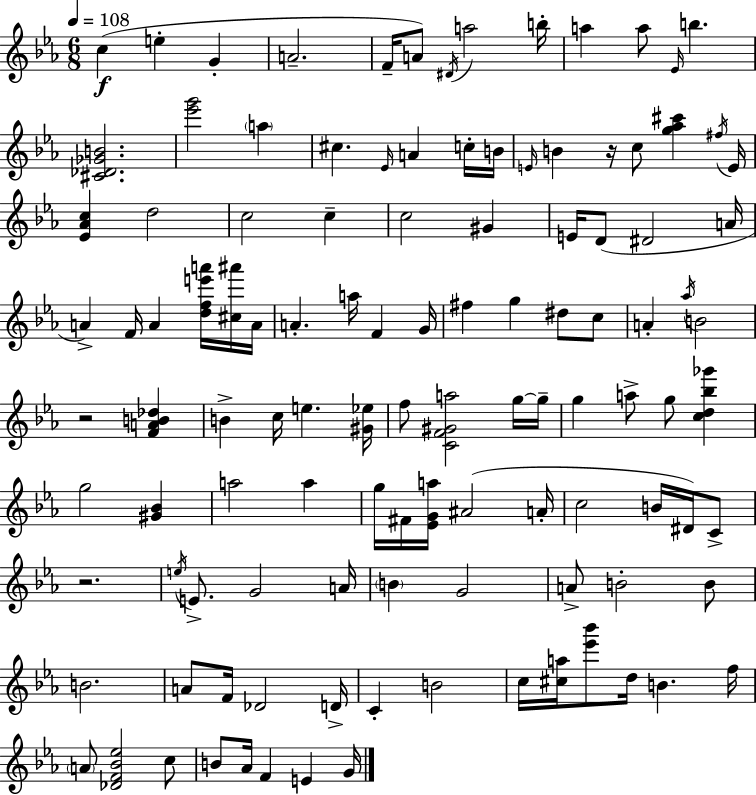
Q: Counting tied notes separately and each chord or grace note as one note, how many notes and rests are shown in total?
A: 113